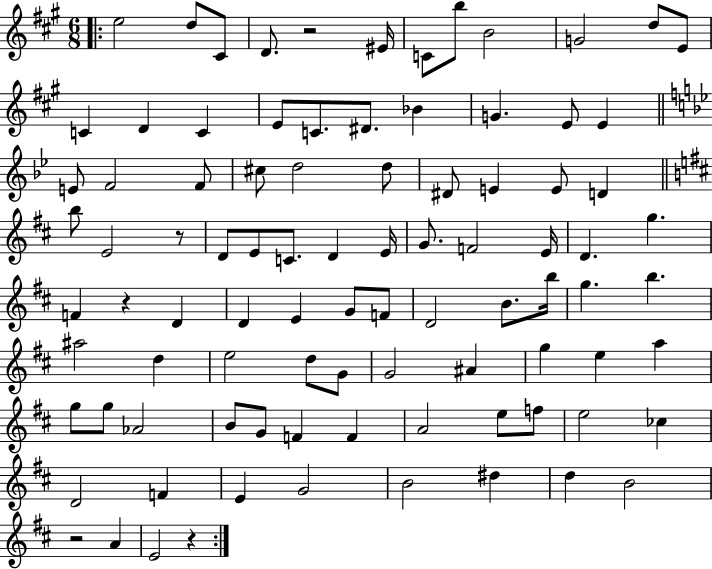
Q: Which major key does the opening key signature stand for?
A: A major